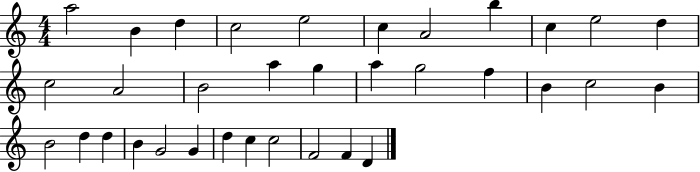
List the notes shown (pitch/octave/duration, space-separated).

A5/h B4/q D5/q C5/h E5/h C5/q A4/h B5/q C5/q E5/h D5/q C5/h A4/h B4/h A5/q G5/q A5/q G5/h F5/q B4/q C5/h B4/q B4/h D5/q D5/q B4/q G4/h G4/q D5/q C5/q C5/h F4/h F4/q D4/q